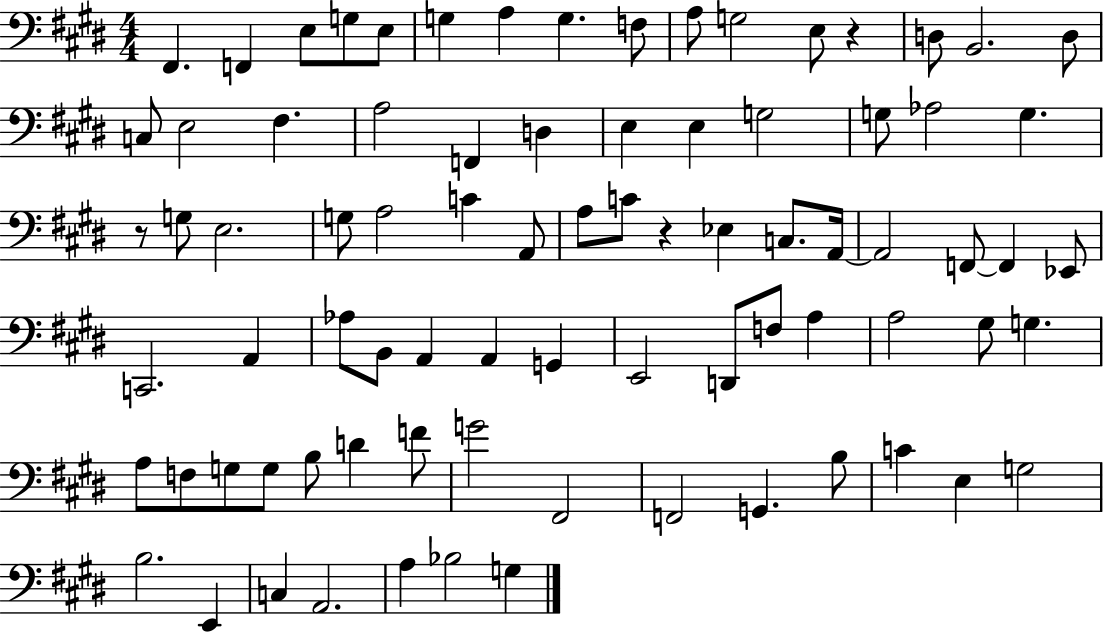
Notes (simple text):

F#2/q. F2/q E3/e G3/e E3/e G3/q A3/q G3/q. F3/e A3/e G3/h E3/e R/q D3/e B2/h. D3/e C3/e E3/h F#3/q. A3/h F2/q D3/q E3/q E3/q G3/h G3/e Ab3/h G3/q. R/e G3/e E3/h. G3/e A3/h C4/q A2/e A3/e C4/e R/q Eb3/q C3/e. A2/s A2/h F2/e F2/q Eb2/e C2/h. A2/q Ab3/e B2/e A2/q A2/q G2/q E2/h D2/e F3/e A3/q A3/h G#3/e G3/q. A3/e F3/e G3/e G3/e B3/e D4/q F4/e G4/h F#2/h F2/h G2/q. B3/e C4/q E3/q G3/h B3/h. E2/q C3/q A2/h. A3/q Bb3/h G3/q